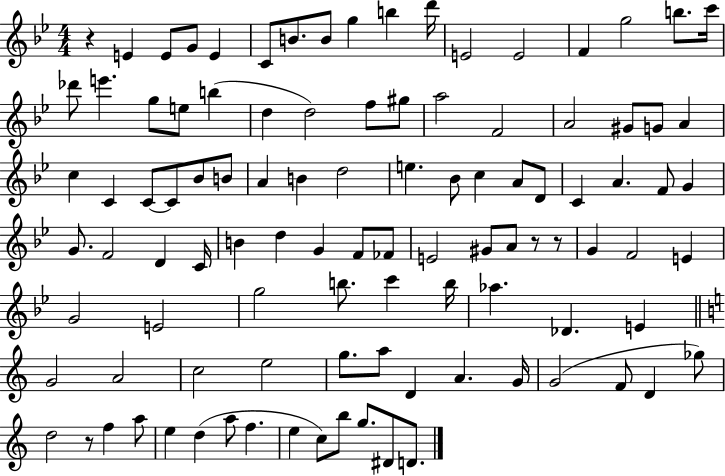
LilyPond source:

{
  \clef treble
  \numericTimeSignature
  \time 4/4
  \key bes \major
  r4 e'4 e'8 g'8 e'4 | c'8 b'8. b'8 g''4 b''4 d'''16 | e'2 e'2 | f'4 g''2 b''8. c'''16 | \break des'''8 e'''4. g''8 e''8 b''4( | d''4 d''2) f''8 gis''8 | a''2 f'2 | a'2 gis'8 g'8 a'4 | \break c''4 c'4 c'8~ c'8 bes'8 b'8 | a'4 b'4 d''2 | e''4. bes'8 c''4 a'8 d'8 | c'4 a'4. f'8 g'4 | \break g'8. f'2 d'4 c'16 | b'4 d''4 g'4 f'8 fes'8 | e'2 gis'8 a'8 r8 r8 | g'4 f'2 e'4 | \break g'2 e'2 | g''2 b''8. c'''4 b''16 | aes''4. des'4. e'4 | \bar "||" \break \key c \major g'2 a'2 | c''2 e''2 | g''8. a''8 d'4 a'4. g'16 | g'2( f'8 d'4 ges''8) | \break d''2 r8 f''4 a''8 | e''4 d''4( a''8 f''4. | e''4 c''8) b''8 g''8. dis'8 d'8. | \bar "|."
}